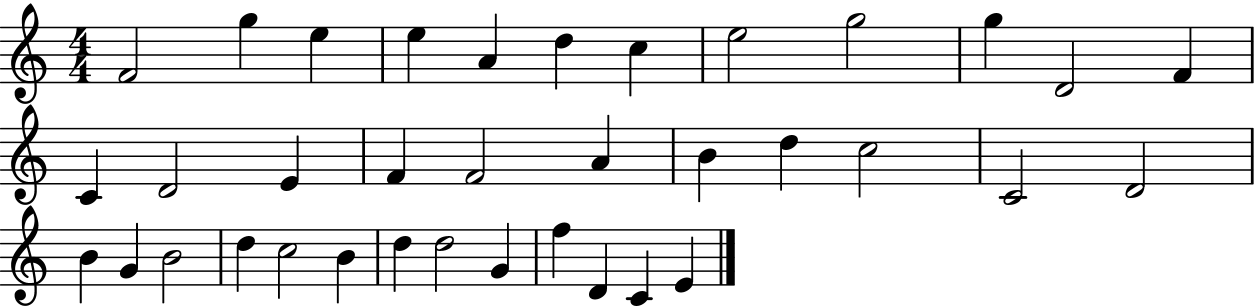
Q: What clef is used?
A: treble